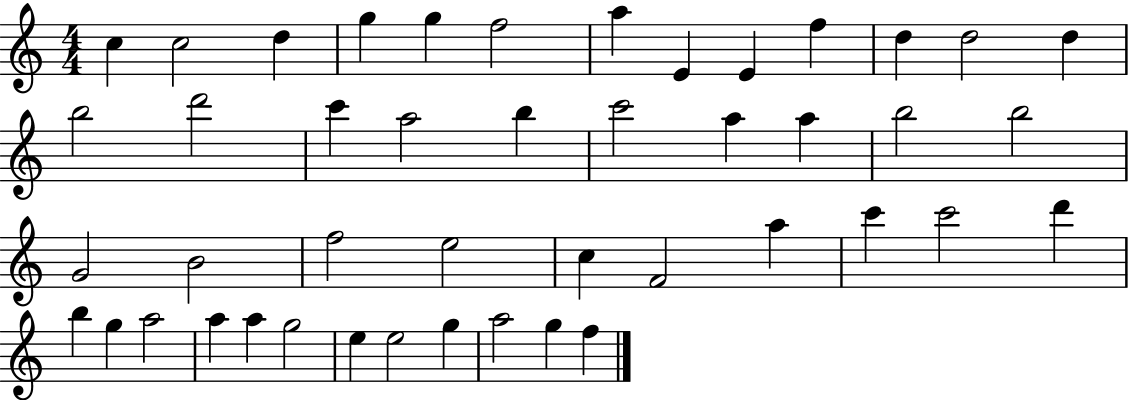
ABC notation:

X:1
T:
M:4/4
L:1/8
K:C
c2 c4 d2 | g2 g2 f4 | a2 E2 E2 f2 | d2 d4 d2 |
b4 d'4 | c'2 a4 b2 | c'4 a2 a2 | b4 b4 |
G4 B4 | f4 e4 | c2 F4 a2 | c'2 c'4 d'2 |
b2 g2 a4 | a2 a2 g4 | e2 e4 g2 | a4 g2 f2 |]